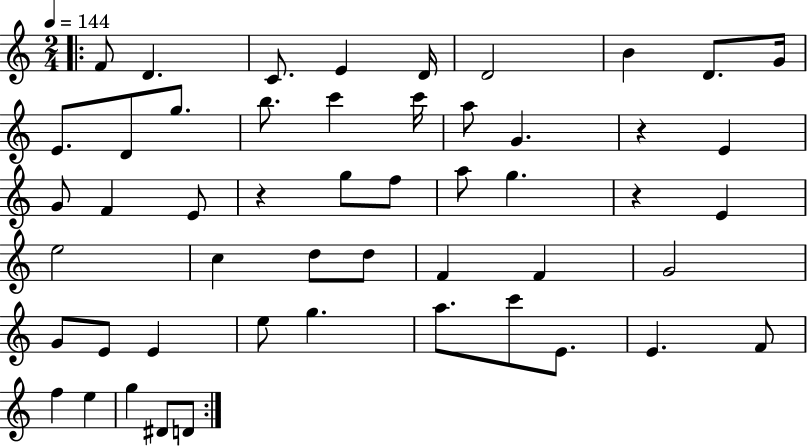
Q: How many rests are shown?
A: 3